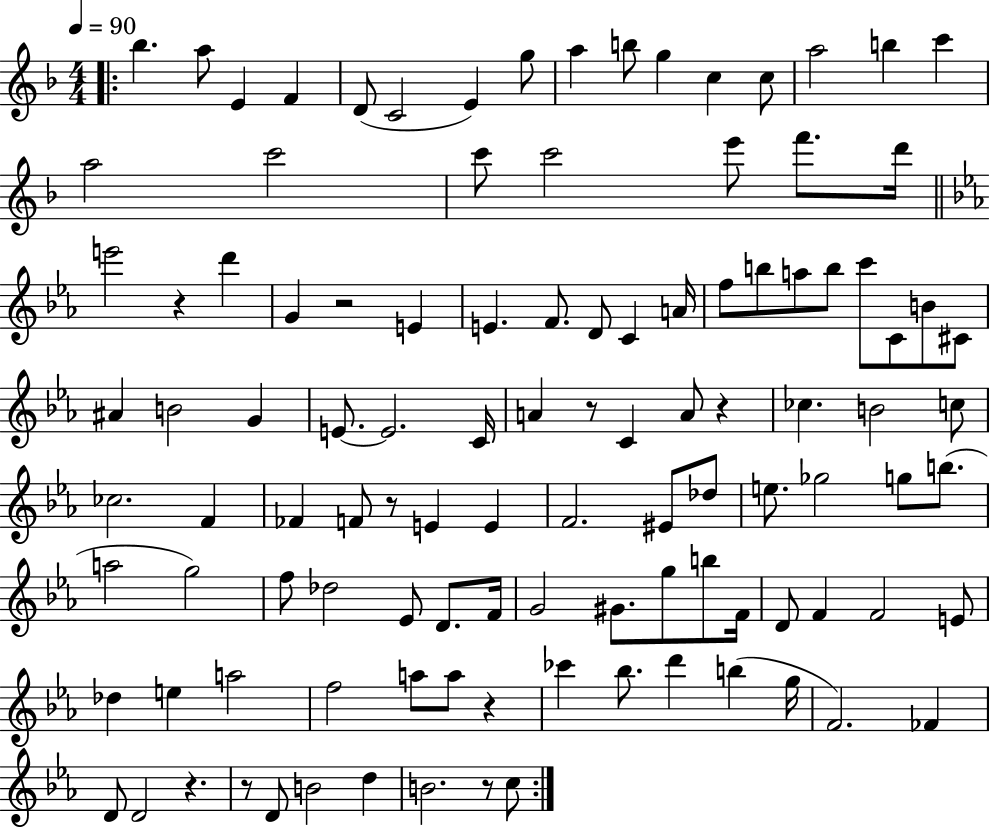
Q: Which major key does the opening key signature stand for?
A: F major